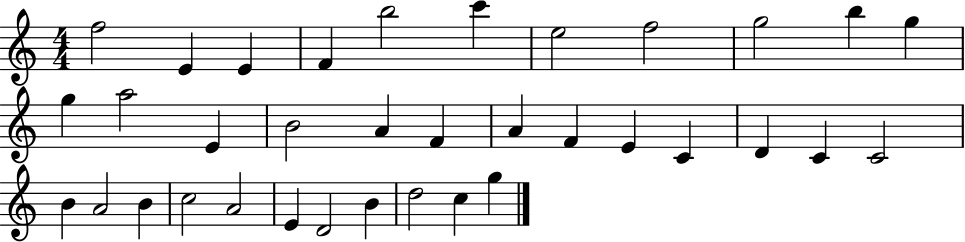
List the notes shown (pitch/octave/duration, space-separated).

F5/h E4/q E4/q F4/q B5/h C6/q E5/h F5/h G5/h B5/q G5/q G5/q A5/h E4/q B4/h A4/q F4/q A4/q F4/q E4/q C4/q D4/q C4/q C4/h B4/q A4/h B4/q C5/h A4/h E4/q D4/h B4/q D5/h C5/q G5/q